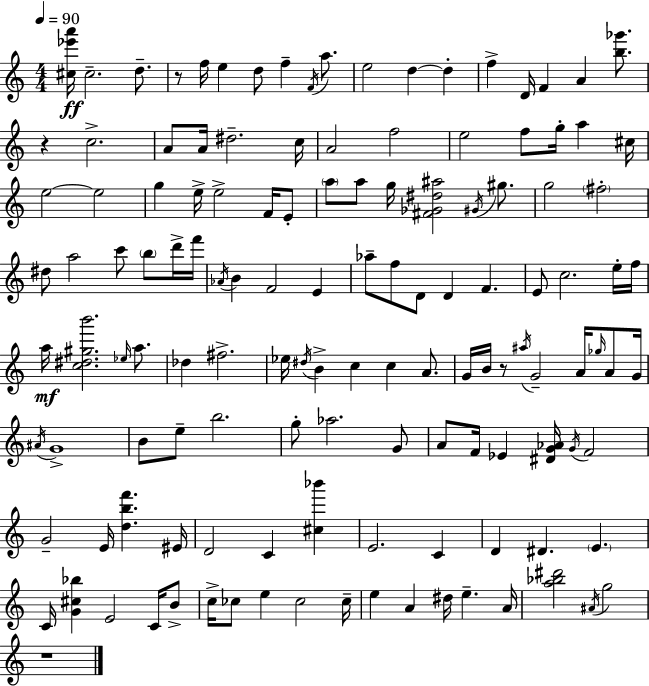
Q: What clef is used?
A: treble